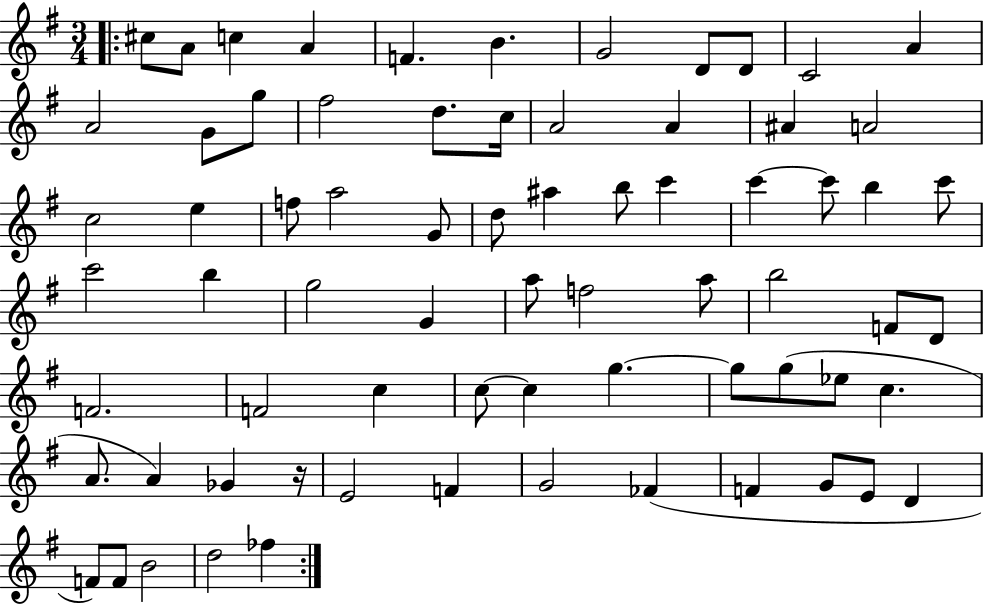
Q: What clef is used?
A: treble